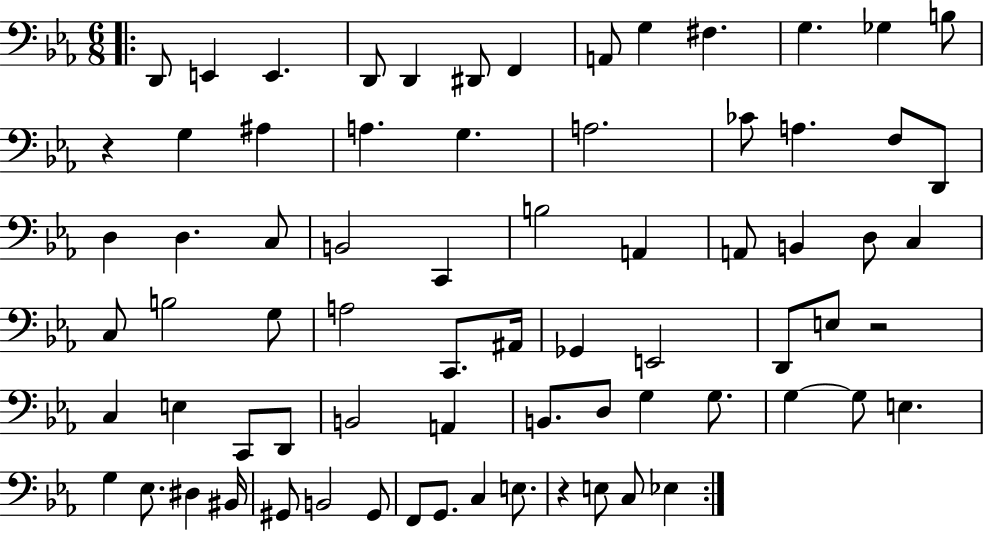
{
  \clef bass
  \numericTimeSignature
  \time 6/8
  \key ees \major
  \repeat volta 2 { \bar ".|:" d,8 e,4 e,4. | d,8 d,4 dis,8 f,4 | a,8 g4 fis4. | g4. ges4 b8 | \break r4 g4 ais4 | a4. g4. | a2. | ces'8 a4. f8 d,8 | \break d4 d4. c8 | b,2 c,4 | b2 a,4 | a,8 b,4 d8 c4 | \break c8 b2 g8 | a2 c,8. ais,16 | ges,4 e,2 | d,8 e8 r2 | \break c4 e4 c,8 d,8 | b,2 a,4 | b,8. d8 g4 g8. | g4~ g8 e4. | \break g4 ees8. dis4 bis,16 | gis,8 b,2 gis,8 | f,8 g,8. c4 e8. | r4 e8 c8 ees4 | \break }
}